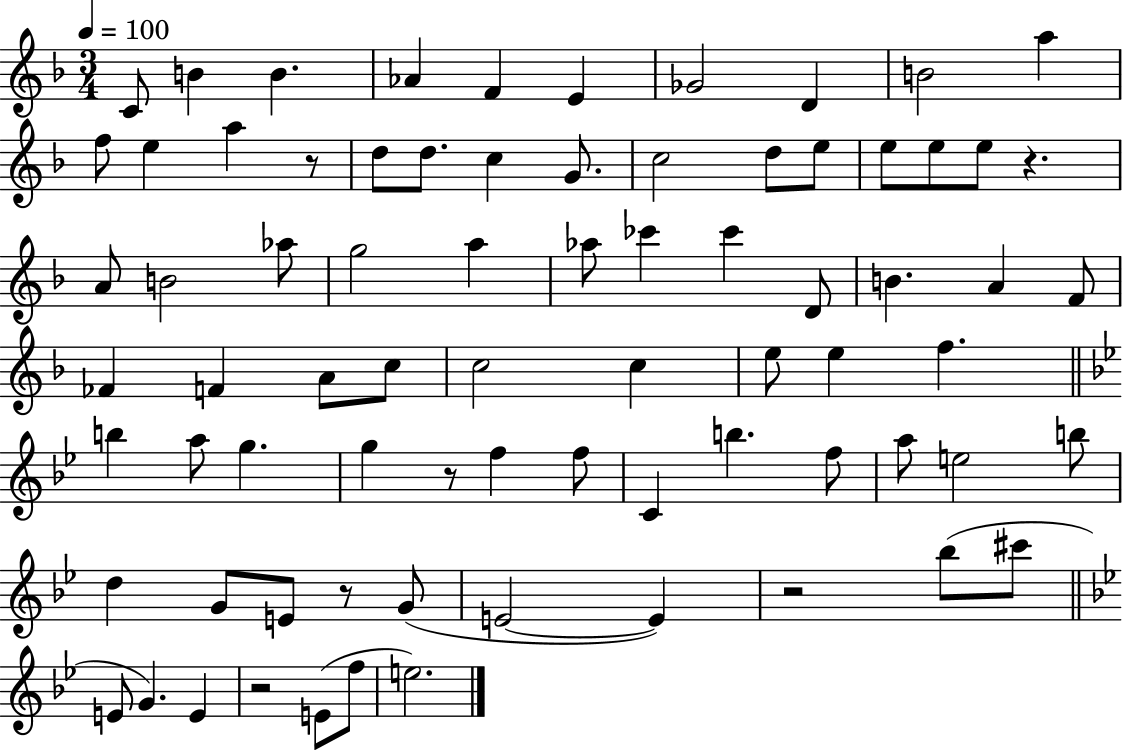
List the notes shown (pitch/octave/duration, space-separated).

C4/e B4/q B4/q. Ab4/q F4/q E4/q Gb4/h D4/q B4/h A5/q F5/e E5/q A5/q R/e D5/e D5/e. C5/q G4/e. C5/h D5/e E5/e E5/e E5/e E5/e R/q. A4/e B4/h Ab5/e G5/h A5/q Ab5/e Cb6/q Cb6/q D4/e B4/q. A4/q F4/e Fb4/q F4/q A4/e C5/e C5/h C5/q E5/e E5/q F5/q. B5/q A5/e G5/q. G5/q R/e F5/q F5/e C4/q B5/q. F5/e A5/e E5/h B5/e D5/q G4/e E4/e R/e G4/e E4/h E4/q R/h Bb5/e C#6/e E4/e G4/q. E4/q R/h E4/e F5/e E5/h.